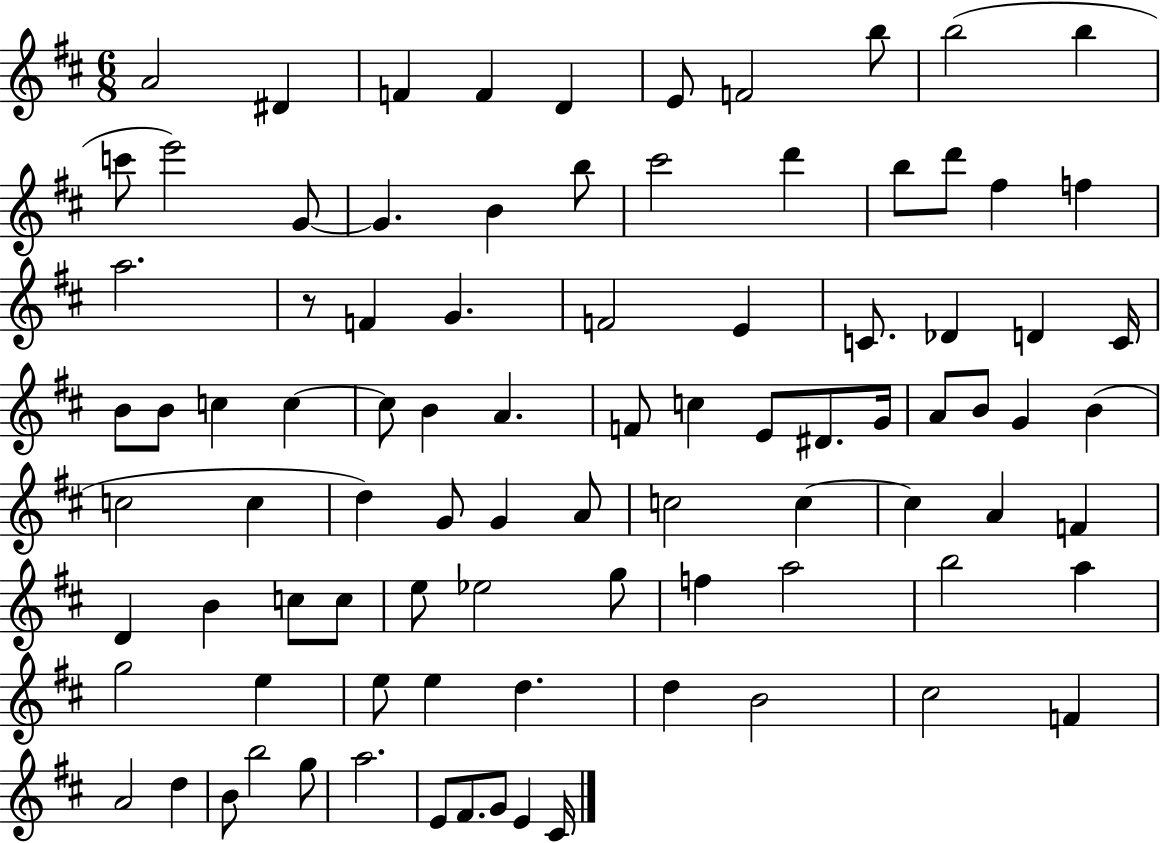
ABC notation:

X:1
T:
M:6/8
L:1/8
K:D
A4 ^D2 | =F2 =F2 D2 | E =F4 b | (b4 b2 |
=c' e'4) G- | G3 B2 b | c'4 d'2 | b d' f2 =f2 |
a6 | z =F2 G3 | =F4 E2 | =C3/2 _D2 =D2 =C/2 |
B B =c2 =c2- | =c B2 A3 | =F =c2 E ^D3/2 G/2 | A B G2 (B2 |
=c4 =c2 | d2) G G2 A | =c4 =c2- | =c2 A2 =F2 |
D2 B2 =c =c | e _e4 g | =f2 a4 | b4 a2 |
g4 e2 | e e2 d3 | d2 B4 | c4 =F2 |
A4 d2 | B b4 g | a6 | E F3/2 G E2 C/2 |]